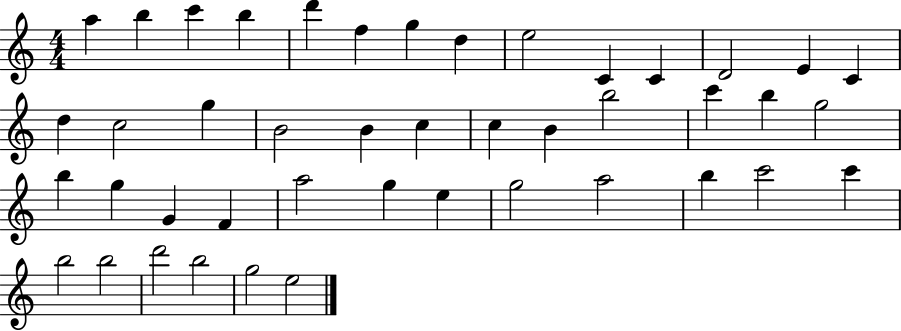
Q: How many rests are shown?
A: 0